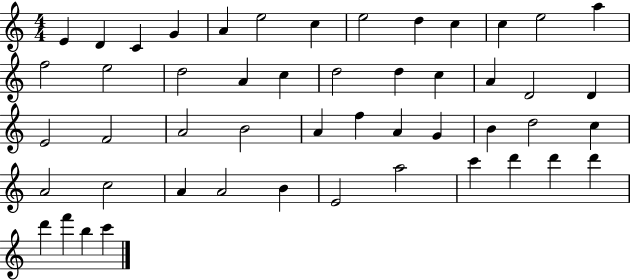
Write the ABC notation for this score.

X:1
T:
M:4/4
L:1/8
K:C
E2 D2 C2 G2 | A2 e4 c2 | e4 d2 c2 | c2 e4 a2 |
f4 e4 | d4 A2 c2 | d4 d2 c2 | A2 D4 D2 |
E4 F4 | A4 B4 | A2 f2 A2 G2 | B2 d4 c2 |
A4 c4 | A2 A4 B2 | E4 a4 | c'2 d'2 d'2 d'2 |
d'2 f'2 b2 c'2 |]